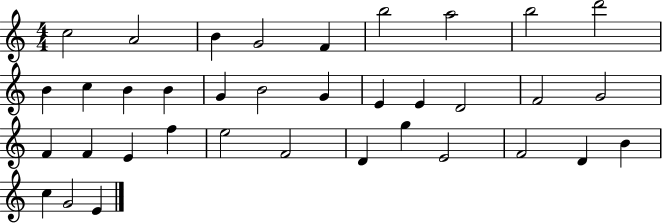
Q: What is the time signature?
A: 4/4